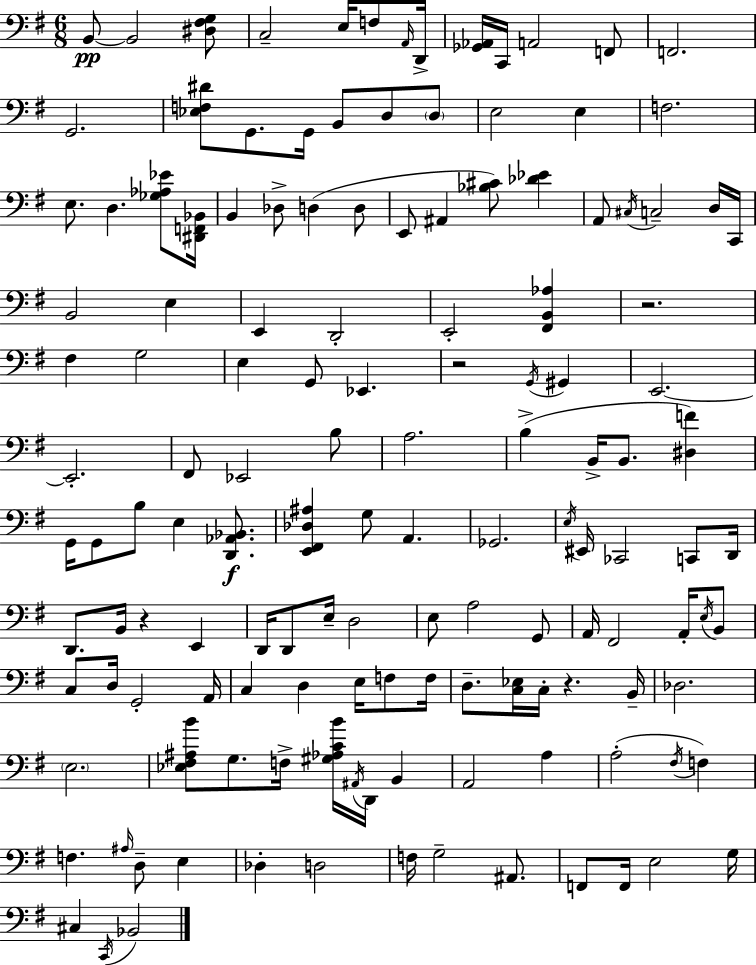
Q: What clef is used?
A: bass